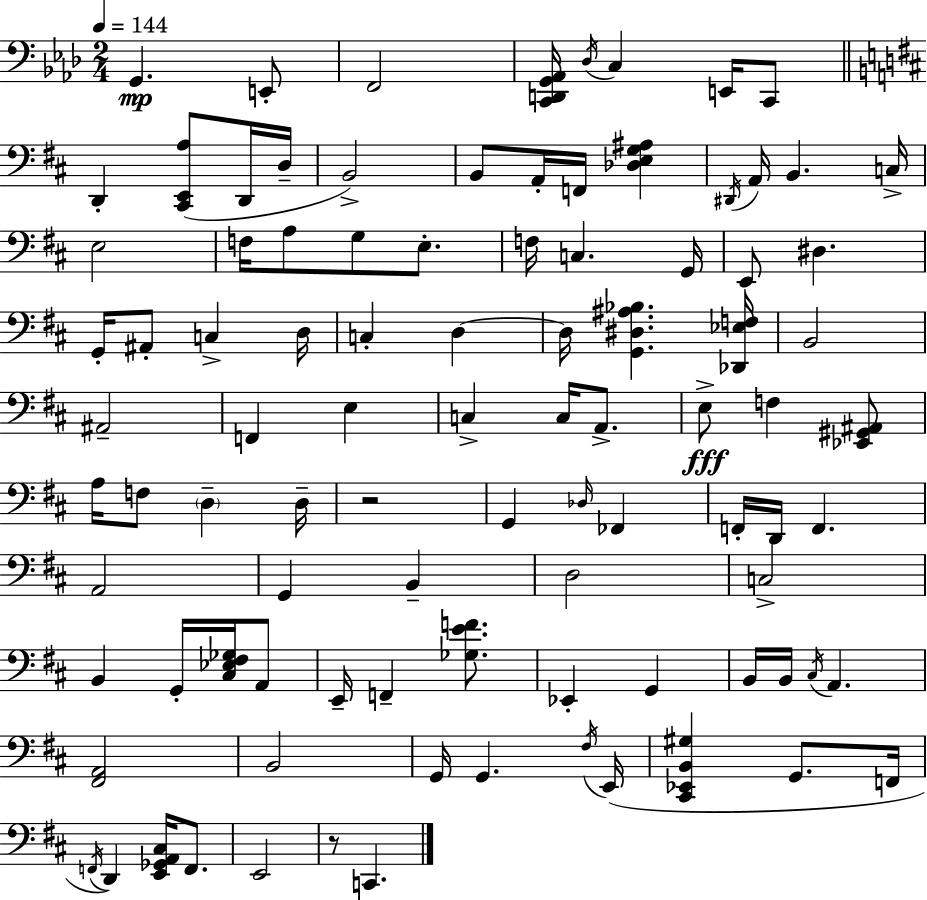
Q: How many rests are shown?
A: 2